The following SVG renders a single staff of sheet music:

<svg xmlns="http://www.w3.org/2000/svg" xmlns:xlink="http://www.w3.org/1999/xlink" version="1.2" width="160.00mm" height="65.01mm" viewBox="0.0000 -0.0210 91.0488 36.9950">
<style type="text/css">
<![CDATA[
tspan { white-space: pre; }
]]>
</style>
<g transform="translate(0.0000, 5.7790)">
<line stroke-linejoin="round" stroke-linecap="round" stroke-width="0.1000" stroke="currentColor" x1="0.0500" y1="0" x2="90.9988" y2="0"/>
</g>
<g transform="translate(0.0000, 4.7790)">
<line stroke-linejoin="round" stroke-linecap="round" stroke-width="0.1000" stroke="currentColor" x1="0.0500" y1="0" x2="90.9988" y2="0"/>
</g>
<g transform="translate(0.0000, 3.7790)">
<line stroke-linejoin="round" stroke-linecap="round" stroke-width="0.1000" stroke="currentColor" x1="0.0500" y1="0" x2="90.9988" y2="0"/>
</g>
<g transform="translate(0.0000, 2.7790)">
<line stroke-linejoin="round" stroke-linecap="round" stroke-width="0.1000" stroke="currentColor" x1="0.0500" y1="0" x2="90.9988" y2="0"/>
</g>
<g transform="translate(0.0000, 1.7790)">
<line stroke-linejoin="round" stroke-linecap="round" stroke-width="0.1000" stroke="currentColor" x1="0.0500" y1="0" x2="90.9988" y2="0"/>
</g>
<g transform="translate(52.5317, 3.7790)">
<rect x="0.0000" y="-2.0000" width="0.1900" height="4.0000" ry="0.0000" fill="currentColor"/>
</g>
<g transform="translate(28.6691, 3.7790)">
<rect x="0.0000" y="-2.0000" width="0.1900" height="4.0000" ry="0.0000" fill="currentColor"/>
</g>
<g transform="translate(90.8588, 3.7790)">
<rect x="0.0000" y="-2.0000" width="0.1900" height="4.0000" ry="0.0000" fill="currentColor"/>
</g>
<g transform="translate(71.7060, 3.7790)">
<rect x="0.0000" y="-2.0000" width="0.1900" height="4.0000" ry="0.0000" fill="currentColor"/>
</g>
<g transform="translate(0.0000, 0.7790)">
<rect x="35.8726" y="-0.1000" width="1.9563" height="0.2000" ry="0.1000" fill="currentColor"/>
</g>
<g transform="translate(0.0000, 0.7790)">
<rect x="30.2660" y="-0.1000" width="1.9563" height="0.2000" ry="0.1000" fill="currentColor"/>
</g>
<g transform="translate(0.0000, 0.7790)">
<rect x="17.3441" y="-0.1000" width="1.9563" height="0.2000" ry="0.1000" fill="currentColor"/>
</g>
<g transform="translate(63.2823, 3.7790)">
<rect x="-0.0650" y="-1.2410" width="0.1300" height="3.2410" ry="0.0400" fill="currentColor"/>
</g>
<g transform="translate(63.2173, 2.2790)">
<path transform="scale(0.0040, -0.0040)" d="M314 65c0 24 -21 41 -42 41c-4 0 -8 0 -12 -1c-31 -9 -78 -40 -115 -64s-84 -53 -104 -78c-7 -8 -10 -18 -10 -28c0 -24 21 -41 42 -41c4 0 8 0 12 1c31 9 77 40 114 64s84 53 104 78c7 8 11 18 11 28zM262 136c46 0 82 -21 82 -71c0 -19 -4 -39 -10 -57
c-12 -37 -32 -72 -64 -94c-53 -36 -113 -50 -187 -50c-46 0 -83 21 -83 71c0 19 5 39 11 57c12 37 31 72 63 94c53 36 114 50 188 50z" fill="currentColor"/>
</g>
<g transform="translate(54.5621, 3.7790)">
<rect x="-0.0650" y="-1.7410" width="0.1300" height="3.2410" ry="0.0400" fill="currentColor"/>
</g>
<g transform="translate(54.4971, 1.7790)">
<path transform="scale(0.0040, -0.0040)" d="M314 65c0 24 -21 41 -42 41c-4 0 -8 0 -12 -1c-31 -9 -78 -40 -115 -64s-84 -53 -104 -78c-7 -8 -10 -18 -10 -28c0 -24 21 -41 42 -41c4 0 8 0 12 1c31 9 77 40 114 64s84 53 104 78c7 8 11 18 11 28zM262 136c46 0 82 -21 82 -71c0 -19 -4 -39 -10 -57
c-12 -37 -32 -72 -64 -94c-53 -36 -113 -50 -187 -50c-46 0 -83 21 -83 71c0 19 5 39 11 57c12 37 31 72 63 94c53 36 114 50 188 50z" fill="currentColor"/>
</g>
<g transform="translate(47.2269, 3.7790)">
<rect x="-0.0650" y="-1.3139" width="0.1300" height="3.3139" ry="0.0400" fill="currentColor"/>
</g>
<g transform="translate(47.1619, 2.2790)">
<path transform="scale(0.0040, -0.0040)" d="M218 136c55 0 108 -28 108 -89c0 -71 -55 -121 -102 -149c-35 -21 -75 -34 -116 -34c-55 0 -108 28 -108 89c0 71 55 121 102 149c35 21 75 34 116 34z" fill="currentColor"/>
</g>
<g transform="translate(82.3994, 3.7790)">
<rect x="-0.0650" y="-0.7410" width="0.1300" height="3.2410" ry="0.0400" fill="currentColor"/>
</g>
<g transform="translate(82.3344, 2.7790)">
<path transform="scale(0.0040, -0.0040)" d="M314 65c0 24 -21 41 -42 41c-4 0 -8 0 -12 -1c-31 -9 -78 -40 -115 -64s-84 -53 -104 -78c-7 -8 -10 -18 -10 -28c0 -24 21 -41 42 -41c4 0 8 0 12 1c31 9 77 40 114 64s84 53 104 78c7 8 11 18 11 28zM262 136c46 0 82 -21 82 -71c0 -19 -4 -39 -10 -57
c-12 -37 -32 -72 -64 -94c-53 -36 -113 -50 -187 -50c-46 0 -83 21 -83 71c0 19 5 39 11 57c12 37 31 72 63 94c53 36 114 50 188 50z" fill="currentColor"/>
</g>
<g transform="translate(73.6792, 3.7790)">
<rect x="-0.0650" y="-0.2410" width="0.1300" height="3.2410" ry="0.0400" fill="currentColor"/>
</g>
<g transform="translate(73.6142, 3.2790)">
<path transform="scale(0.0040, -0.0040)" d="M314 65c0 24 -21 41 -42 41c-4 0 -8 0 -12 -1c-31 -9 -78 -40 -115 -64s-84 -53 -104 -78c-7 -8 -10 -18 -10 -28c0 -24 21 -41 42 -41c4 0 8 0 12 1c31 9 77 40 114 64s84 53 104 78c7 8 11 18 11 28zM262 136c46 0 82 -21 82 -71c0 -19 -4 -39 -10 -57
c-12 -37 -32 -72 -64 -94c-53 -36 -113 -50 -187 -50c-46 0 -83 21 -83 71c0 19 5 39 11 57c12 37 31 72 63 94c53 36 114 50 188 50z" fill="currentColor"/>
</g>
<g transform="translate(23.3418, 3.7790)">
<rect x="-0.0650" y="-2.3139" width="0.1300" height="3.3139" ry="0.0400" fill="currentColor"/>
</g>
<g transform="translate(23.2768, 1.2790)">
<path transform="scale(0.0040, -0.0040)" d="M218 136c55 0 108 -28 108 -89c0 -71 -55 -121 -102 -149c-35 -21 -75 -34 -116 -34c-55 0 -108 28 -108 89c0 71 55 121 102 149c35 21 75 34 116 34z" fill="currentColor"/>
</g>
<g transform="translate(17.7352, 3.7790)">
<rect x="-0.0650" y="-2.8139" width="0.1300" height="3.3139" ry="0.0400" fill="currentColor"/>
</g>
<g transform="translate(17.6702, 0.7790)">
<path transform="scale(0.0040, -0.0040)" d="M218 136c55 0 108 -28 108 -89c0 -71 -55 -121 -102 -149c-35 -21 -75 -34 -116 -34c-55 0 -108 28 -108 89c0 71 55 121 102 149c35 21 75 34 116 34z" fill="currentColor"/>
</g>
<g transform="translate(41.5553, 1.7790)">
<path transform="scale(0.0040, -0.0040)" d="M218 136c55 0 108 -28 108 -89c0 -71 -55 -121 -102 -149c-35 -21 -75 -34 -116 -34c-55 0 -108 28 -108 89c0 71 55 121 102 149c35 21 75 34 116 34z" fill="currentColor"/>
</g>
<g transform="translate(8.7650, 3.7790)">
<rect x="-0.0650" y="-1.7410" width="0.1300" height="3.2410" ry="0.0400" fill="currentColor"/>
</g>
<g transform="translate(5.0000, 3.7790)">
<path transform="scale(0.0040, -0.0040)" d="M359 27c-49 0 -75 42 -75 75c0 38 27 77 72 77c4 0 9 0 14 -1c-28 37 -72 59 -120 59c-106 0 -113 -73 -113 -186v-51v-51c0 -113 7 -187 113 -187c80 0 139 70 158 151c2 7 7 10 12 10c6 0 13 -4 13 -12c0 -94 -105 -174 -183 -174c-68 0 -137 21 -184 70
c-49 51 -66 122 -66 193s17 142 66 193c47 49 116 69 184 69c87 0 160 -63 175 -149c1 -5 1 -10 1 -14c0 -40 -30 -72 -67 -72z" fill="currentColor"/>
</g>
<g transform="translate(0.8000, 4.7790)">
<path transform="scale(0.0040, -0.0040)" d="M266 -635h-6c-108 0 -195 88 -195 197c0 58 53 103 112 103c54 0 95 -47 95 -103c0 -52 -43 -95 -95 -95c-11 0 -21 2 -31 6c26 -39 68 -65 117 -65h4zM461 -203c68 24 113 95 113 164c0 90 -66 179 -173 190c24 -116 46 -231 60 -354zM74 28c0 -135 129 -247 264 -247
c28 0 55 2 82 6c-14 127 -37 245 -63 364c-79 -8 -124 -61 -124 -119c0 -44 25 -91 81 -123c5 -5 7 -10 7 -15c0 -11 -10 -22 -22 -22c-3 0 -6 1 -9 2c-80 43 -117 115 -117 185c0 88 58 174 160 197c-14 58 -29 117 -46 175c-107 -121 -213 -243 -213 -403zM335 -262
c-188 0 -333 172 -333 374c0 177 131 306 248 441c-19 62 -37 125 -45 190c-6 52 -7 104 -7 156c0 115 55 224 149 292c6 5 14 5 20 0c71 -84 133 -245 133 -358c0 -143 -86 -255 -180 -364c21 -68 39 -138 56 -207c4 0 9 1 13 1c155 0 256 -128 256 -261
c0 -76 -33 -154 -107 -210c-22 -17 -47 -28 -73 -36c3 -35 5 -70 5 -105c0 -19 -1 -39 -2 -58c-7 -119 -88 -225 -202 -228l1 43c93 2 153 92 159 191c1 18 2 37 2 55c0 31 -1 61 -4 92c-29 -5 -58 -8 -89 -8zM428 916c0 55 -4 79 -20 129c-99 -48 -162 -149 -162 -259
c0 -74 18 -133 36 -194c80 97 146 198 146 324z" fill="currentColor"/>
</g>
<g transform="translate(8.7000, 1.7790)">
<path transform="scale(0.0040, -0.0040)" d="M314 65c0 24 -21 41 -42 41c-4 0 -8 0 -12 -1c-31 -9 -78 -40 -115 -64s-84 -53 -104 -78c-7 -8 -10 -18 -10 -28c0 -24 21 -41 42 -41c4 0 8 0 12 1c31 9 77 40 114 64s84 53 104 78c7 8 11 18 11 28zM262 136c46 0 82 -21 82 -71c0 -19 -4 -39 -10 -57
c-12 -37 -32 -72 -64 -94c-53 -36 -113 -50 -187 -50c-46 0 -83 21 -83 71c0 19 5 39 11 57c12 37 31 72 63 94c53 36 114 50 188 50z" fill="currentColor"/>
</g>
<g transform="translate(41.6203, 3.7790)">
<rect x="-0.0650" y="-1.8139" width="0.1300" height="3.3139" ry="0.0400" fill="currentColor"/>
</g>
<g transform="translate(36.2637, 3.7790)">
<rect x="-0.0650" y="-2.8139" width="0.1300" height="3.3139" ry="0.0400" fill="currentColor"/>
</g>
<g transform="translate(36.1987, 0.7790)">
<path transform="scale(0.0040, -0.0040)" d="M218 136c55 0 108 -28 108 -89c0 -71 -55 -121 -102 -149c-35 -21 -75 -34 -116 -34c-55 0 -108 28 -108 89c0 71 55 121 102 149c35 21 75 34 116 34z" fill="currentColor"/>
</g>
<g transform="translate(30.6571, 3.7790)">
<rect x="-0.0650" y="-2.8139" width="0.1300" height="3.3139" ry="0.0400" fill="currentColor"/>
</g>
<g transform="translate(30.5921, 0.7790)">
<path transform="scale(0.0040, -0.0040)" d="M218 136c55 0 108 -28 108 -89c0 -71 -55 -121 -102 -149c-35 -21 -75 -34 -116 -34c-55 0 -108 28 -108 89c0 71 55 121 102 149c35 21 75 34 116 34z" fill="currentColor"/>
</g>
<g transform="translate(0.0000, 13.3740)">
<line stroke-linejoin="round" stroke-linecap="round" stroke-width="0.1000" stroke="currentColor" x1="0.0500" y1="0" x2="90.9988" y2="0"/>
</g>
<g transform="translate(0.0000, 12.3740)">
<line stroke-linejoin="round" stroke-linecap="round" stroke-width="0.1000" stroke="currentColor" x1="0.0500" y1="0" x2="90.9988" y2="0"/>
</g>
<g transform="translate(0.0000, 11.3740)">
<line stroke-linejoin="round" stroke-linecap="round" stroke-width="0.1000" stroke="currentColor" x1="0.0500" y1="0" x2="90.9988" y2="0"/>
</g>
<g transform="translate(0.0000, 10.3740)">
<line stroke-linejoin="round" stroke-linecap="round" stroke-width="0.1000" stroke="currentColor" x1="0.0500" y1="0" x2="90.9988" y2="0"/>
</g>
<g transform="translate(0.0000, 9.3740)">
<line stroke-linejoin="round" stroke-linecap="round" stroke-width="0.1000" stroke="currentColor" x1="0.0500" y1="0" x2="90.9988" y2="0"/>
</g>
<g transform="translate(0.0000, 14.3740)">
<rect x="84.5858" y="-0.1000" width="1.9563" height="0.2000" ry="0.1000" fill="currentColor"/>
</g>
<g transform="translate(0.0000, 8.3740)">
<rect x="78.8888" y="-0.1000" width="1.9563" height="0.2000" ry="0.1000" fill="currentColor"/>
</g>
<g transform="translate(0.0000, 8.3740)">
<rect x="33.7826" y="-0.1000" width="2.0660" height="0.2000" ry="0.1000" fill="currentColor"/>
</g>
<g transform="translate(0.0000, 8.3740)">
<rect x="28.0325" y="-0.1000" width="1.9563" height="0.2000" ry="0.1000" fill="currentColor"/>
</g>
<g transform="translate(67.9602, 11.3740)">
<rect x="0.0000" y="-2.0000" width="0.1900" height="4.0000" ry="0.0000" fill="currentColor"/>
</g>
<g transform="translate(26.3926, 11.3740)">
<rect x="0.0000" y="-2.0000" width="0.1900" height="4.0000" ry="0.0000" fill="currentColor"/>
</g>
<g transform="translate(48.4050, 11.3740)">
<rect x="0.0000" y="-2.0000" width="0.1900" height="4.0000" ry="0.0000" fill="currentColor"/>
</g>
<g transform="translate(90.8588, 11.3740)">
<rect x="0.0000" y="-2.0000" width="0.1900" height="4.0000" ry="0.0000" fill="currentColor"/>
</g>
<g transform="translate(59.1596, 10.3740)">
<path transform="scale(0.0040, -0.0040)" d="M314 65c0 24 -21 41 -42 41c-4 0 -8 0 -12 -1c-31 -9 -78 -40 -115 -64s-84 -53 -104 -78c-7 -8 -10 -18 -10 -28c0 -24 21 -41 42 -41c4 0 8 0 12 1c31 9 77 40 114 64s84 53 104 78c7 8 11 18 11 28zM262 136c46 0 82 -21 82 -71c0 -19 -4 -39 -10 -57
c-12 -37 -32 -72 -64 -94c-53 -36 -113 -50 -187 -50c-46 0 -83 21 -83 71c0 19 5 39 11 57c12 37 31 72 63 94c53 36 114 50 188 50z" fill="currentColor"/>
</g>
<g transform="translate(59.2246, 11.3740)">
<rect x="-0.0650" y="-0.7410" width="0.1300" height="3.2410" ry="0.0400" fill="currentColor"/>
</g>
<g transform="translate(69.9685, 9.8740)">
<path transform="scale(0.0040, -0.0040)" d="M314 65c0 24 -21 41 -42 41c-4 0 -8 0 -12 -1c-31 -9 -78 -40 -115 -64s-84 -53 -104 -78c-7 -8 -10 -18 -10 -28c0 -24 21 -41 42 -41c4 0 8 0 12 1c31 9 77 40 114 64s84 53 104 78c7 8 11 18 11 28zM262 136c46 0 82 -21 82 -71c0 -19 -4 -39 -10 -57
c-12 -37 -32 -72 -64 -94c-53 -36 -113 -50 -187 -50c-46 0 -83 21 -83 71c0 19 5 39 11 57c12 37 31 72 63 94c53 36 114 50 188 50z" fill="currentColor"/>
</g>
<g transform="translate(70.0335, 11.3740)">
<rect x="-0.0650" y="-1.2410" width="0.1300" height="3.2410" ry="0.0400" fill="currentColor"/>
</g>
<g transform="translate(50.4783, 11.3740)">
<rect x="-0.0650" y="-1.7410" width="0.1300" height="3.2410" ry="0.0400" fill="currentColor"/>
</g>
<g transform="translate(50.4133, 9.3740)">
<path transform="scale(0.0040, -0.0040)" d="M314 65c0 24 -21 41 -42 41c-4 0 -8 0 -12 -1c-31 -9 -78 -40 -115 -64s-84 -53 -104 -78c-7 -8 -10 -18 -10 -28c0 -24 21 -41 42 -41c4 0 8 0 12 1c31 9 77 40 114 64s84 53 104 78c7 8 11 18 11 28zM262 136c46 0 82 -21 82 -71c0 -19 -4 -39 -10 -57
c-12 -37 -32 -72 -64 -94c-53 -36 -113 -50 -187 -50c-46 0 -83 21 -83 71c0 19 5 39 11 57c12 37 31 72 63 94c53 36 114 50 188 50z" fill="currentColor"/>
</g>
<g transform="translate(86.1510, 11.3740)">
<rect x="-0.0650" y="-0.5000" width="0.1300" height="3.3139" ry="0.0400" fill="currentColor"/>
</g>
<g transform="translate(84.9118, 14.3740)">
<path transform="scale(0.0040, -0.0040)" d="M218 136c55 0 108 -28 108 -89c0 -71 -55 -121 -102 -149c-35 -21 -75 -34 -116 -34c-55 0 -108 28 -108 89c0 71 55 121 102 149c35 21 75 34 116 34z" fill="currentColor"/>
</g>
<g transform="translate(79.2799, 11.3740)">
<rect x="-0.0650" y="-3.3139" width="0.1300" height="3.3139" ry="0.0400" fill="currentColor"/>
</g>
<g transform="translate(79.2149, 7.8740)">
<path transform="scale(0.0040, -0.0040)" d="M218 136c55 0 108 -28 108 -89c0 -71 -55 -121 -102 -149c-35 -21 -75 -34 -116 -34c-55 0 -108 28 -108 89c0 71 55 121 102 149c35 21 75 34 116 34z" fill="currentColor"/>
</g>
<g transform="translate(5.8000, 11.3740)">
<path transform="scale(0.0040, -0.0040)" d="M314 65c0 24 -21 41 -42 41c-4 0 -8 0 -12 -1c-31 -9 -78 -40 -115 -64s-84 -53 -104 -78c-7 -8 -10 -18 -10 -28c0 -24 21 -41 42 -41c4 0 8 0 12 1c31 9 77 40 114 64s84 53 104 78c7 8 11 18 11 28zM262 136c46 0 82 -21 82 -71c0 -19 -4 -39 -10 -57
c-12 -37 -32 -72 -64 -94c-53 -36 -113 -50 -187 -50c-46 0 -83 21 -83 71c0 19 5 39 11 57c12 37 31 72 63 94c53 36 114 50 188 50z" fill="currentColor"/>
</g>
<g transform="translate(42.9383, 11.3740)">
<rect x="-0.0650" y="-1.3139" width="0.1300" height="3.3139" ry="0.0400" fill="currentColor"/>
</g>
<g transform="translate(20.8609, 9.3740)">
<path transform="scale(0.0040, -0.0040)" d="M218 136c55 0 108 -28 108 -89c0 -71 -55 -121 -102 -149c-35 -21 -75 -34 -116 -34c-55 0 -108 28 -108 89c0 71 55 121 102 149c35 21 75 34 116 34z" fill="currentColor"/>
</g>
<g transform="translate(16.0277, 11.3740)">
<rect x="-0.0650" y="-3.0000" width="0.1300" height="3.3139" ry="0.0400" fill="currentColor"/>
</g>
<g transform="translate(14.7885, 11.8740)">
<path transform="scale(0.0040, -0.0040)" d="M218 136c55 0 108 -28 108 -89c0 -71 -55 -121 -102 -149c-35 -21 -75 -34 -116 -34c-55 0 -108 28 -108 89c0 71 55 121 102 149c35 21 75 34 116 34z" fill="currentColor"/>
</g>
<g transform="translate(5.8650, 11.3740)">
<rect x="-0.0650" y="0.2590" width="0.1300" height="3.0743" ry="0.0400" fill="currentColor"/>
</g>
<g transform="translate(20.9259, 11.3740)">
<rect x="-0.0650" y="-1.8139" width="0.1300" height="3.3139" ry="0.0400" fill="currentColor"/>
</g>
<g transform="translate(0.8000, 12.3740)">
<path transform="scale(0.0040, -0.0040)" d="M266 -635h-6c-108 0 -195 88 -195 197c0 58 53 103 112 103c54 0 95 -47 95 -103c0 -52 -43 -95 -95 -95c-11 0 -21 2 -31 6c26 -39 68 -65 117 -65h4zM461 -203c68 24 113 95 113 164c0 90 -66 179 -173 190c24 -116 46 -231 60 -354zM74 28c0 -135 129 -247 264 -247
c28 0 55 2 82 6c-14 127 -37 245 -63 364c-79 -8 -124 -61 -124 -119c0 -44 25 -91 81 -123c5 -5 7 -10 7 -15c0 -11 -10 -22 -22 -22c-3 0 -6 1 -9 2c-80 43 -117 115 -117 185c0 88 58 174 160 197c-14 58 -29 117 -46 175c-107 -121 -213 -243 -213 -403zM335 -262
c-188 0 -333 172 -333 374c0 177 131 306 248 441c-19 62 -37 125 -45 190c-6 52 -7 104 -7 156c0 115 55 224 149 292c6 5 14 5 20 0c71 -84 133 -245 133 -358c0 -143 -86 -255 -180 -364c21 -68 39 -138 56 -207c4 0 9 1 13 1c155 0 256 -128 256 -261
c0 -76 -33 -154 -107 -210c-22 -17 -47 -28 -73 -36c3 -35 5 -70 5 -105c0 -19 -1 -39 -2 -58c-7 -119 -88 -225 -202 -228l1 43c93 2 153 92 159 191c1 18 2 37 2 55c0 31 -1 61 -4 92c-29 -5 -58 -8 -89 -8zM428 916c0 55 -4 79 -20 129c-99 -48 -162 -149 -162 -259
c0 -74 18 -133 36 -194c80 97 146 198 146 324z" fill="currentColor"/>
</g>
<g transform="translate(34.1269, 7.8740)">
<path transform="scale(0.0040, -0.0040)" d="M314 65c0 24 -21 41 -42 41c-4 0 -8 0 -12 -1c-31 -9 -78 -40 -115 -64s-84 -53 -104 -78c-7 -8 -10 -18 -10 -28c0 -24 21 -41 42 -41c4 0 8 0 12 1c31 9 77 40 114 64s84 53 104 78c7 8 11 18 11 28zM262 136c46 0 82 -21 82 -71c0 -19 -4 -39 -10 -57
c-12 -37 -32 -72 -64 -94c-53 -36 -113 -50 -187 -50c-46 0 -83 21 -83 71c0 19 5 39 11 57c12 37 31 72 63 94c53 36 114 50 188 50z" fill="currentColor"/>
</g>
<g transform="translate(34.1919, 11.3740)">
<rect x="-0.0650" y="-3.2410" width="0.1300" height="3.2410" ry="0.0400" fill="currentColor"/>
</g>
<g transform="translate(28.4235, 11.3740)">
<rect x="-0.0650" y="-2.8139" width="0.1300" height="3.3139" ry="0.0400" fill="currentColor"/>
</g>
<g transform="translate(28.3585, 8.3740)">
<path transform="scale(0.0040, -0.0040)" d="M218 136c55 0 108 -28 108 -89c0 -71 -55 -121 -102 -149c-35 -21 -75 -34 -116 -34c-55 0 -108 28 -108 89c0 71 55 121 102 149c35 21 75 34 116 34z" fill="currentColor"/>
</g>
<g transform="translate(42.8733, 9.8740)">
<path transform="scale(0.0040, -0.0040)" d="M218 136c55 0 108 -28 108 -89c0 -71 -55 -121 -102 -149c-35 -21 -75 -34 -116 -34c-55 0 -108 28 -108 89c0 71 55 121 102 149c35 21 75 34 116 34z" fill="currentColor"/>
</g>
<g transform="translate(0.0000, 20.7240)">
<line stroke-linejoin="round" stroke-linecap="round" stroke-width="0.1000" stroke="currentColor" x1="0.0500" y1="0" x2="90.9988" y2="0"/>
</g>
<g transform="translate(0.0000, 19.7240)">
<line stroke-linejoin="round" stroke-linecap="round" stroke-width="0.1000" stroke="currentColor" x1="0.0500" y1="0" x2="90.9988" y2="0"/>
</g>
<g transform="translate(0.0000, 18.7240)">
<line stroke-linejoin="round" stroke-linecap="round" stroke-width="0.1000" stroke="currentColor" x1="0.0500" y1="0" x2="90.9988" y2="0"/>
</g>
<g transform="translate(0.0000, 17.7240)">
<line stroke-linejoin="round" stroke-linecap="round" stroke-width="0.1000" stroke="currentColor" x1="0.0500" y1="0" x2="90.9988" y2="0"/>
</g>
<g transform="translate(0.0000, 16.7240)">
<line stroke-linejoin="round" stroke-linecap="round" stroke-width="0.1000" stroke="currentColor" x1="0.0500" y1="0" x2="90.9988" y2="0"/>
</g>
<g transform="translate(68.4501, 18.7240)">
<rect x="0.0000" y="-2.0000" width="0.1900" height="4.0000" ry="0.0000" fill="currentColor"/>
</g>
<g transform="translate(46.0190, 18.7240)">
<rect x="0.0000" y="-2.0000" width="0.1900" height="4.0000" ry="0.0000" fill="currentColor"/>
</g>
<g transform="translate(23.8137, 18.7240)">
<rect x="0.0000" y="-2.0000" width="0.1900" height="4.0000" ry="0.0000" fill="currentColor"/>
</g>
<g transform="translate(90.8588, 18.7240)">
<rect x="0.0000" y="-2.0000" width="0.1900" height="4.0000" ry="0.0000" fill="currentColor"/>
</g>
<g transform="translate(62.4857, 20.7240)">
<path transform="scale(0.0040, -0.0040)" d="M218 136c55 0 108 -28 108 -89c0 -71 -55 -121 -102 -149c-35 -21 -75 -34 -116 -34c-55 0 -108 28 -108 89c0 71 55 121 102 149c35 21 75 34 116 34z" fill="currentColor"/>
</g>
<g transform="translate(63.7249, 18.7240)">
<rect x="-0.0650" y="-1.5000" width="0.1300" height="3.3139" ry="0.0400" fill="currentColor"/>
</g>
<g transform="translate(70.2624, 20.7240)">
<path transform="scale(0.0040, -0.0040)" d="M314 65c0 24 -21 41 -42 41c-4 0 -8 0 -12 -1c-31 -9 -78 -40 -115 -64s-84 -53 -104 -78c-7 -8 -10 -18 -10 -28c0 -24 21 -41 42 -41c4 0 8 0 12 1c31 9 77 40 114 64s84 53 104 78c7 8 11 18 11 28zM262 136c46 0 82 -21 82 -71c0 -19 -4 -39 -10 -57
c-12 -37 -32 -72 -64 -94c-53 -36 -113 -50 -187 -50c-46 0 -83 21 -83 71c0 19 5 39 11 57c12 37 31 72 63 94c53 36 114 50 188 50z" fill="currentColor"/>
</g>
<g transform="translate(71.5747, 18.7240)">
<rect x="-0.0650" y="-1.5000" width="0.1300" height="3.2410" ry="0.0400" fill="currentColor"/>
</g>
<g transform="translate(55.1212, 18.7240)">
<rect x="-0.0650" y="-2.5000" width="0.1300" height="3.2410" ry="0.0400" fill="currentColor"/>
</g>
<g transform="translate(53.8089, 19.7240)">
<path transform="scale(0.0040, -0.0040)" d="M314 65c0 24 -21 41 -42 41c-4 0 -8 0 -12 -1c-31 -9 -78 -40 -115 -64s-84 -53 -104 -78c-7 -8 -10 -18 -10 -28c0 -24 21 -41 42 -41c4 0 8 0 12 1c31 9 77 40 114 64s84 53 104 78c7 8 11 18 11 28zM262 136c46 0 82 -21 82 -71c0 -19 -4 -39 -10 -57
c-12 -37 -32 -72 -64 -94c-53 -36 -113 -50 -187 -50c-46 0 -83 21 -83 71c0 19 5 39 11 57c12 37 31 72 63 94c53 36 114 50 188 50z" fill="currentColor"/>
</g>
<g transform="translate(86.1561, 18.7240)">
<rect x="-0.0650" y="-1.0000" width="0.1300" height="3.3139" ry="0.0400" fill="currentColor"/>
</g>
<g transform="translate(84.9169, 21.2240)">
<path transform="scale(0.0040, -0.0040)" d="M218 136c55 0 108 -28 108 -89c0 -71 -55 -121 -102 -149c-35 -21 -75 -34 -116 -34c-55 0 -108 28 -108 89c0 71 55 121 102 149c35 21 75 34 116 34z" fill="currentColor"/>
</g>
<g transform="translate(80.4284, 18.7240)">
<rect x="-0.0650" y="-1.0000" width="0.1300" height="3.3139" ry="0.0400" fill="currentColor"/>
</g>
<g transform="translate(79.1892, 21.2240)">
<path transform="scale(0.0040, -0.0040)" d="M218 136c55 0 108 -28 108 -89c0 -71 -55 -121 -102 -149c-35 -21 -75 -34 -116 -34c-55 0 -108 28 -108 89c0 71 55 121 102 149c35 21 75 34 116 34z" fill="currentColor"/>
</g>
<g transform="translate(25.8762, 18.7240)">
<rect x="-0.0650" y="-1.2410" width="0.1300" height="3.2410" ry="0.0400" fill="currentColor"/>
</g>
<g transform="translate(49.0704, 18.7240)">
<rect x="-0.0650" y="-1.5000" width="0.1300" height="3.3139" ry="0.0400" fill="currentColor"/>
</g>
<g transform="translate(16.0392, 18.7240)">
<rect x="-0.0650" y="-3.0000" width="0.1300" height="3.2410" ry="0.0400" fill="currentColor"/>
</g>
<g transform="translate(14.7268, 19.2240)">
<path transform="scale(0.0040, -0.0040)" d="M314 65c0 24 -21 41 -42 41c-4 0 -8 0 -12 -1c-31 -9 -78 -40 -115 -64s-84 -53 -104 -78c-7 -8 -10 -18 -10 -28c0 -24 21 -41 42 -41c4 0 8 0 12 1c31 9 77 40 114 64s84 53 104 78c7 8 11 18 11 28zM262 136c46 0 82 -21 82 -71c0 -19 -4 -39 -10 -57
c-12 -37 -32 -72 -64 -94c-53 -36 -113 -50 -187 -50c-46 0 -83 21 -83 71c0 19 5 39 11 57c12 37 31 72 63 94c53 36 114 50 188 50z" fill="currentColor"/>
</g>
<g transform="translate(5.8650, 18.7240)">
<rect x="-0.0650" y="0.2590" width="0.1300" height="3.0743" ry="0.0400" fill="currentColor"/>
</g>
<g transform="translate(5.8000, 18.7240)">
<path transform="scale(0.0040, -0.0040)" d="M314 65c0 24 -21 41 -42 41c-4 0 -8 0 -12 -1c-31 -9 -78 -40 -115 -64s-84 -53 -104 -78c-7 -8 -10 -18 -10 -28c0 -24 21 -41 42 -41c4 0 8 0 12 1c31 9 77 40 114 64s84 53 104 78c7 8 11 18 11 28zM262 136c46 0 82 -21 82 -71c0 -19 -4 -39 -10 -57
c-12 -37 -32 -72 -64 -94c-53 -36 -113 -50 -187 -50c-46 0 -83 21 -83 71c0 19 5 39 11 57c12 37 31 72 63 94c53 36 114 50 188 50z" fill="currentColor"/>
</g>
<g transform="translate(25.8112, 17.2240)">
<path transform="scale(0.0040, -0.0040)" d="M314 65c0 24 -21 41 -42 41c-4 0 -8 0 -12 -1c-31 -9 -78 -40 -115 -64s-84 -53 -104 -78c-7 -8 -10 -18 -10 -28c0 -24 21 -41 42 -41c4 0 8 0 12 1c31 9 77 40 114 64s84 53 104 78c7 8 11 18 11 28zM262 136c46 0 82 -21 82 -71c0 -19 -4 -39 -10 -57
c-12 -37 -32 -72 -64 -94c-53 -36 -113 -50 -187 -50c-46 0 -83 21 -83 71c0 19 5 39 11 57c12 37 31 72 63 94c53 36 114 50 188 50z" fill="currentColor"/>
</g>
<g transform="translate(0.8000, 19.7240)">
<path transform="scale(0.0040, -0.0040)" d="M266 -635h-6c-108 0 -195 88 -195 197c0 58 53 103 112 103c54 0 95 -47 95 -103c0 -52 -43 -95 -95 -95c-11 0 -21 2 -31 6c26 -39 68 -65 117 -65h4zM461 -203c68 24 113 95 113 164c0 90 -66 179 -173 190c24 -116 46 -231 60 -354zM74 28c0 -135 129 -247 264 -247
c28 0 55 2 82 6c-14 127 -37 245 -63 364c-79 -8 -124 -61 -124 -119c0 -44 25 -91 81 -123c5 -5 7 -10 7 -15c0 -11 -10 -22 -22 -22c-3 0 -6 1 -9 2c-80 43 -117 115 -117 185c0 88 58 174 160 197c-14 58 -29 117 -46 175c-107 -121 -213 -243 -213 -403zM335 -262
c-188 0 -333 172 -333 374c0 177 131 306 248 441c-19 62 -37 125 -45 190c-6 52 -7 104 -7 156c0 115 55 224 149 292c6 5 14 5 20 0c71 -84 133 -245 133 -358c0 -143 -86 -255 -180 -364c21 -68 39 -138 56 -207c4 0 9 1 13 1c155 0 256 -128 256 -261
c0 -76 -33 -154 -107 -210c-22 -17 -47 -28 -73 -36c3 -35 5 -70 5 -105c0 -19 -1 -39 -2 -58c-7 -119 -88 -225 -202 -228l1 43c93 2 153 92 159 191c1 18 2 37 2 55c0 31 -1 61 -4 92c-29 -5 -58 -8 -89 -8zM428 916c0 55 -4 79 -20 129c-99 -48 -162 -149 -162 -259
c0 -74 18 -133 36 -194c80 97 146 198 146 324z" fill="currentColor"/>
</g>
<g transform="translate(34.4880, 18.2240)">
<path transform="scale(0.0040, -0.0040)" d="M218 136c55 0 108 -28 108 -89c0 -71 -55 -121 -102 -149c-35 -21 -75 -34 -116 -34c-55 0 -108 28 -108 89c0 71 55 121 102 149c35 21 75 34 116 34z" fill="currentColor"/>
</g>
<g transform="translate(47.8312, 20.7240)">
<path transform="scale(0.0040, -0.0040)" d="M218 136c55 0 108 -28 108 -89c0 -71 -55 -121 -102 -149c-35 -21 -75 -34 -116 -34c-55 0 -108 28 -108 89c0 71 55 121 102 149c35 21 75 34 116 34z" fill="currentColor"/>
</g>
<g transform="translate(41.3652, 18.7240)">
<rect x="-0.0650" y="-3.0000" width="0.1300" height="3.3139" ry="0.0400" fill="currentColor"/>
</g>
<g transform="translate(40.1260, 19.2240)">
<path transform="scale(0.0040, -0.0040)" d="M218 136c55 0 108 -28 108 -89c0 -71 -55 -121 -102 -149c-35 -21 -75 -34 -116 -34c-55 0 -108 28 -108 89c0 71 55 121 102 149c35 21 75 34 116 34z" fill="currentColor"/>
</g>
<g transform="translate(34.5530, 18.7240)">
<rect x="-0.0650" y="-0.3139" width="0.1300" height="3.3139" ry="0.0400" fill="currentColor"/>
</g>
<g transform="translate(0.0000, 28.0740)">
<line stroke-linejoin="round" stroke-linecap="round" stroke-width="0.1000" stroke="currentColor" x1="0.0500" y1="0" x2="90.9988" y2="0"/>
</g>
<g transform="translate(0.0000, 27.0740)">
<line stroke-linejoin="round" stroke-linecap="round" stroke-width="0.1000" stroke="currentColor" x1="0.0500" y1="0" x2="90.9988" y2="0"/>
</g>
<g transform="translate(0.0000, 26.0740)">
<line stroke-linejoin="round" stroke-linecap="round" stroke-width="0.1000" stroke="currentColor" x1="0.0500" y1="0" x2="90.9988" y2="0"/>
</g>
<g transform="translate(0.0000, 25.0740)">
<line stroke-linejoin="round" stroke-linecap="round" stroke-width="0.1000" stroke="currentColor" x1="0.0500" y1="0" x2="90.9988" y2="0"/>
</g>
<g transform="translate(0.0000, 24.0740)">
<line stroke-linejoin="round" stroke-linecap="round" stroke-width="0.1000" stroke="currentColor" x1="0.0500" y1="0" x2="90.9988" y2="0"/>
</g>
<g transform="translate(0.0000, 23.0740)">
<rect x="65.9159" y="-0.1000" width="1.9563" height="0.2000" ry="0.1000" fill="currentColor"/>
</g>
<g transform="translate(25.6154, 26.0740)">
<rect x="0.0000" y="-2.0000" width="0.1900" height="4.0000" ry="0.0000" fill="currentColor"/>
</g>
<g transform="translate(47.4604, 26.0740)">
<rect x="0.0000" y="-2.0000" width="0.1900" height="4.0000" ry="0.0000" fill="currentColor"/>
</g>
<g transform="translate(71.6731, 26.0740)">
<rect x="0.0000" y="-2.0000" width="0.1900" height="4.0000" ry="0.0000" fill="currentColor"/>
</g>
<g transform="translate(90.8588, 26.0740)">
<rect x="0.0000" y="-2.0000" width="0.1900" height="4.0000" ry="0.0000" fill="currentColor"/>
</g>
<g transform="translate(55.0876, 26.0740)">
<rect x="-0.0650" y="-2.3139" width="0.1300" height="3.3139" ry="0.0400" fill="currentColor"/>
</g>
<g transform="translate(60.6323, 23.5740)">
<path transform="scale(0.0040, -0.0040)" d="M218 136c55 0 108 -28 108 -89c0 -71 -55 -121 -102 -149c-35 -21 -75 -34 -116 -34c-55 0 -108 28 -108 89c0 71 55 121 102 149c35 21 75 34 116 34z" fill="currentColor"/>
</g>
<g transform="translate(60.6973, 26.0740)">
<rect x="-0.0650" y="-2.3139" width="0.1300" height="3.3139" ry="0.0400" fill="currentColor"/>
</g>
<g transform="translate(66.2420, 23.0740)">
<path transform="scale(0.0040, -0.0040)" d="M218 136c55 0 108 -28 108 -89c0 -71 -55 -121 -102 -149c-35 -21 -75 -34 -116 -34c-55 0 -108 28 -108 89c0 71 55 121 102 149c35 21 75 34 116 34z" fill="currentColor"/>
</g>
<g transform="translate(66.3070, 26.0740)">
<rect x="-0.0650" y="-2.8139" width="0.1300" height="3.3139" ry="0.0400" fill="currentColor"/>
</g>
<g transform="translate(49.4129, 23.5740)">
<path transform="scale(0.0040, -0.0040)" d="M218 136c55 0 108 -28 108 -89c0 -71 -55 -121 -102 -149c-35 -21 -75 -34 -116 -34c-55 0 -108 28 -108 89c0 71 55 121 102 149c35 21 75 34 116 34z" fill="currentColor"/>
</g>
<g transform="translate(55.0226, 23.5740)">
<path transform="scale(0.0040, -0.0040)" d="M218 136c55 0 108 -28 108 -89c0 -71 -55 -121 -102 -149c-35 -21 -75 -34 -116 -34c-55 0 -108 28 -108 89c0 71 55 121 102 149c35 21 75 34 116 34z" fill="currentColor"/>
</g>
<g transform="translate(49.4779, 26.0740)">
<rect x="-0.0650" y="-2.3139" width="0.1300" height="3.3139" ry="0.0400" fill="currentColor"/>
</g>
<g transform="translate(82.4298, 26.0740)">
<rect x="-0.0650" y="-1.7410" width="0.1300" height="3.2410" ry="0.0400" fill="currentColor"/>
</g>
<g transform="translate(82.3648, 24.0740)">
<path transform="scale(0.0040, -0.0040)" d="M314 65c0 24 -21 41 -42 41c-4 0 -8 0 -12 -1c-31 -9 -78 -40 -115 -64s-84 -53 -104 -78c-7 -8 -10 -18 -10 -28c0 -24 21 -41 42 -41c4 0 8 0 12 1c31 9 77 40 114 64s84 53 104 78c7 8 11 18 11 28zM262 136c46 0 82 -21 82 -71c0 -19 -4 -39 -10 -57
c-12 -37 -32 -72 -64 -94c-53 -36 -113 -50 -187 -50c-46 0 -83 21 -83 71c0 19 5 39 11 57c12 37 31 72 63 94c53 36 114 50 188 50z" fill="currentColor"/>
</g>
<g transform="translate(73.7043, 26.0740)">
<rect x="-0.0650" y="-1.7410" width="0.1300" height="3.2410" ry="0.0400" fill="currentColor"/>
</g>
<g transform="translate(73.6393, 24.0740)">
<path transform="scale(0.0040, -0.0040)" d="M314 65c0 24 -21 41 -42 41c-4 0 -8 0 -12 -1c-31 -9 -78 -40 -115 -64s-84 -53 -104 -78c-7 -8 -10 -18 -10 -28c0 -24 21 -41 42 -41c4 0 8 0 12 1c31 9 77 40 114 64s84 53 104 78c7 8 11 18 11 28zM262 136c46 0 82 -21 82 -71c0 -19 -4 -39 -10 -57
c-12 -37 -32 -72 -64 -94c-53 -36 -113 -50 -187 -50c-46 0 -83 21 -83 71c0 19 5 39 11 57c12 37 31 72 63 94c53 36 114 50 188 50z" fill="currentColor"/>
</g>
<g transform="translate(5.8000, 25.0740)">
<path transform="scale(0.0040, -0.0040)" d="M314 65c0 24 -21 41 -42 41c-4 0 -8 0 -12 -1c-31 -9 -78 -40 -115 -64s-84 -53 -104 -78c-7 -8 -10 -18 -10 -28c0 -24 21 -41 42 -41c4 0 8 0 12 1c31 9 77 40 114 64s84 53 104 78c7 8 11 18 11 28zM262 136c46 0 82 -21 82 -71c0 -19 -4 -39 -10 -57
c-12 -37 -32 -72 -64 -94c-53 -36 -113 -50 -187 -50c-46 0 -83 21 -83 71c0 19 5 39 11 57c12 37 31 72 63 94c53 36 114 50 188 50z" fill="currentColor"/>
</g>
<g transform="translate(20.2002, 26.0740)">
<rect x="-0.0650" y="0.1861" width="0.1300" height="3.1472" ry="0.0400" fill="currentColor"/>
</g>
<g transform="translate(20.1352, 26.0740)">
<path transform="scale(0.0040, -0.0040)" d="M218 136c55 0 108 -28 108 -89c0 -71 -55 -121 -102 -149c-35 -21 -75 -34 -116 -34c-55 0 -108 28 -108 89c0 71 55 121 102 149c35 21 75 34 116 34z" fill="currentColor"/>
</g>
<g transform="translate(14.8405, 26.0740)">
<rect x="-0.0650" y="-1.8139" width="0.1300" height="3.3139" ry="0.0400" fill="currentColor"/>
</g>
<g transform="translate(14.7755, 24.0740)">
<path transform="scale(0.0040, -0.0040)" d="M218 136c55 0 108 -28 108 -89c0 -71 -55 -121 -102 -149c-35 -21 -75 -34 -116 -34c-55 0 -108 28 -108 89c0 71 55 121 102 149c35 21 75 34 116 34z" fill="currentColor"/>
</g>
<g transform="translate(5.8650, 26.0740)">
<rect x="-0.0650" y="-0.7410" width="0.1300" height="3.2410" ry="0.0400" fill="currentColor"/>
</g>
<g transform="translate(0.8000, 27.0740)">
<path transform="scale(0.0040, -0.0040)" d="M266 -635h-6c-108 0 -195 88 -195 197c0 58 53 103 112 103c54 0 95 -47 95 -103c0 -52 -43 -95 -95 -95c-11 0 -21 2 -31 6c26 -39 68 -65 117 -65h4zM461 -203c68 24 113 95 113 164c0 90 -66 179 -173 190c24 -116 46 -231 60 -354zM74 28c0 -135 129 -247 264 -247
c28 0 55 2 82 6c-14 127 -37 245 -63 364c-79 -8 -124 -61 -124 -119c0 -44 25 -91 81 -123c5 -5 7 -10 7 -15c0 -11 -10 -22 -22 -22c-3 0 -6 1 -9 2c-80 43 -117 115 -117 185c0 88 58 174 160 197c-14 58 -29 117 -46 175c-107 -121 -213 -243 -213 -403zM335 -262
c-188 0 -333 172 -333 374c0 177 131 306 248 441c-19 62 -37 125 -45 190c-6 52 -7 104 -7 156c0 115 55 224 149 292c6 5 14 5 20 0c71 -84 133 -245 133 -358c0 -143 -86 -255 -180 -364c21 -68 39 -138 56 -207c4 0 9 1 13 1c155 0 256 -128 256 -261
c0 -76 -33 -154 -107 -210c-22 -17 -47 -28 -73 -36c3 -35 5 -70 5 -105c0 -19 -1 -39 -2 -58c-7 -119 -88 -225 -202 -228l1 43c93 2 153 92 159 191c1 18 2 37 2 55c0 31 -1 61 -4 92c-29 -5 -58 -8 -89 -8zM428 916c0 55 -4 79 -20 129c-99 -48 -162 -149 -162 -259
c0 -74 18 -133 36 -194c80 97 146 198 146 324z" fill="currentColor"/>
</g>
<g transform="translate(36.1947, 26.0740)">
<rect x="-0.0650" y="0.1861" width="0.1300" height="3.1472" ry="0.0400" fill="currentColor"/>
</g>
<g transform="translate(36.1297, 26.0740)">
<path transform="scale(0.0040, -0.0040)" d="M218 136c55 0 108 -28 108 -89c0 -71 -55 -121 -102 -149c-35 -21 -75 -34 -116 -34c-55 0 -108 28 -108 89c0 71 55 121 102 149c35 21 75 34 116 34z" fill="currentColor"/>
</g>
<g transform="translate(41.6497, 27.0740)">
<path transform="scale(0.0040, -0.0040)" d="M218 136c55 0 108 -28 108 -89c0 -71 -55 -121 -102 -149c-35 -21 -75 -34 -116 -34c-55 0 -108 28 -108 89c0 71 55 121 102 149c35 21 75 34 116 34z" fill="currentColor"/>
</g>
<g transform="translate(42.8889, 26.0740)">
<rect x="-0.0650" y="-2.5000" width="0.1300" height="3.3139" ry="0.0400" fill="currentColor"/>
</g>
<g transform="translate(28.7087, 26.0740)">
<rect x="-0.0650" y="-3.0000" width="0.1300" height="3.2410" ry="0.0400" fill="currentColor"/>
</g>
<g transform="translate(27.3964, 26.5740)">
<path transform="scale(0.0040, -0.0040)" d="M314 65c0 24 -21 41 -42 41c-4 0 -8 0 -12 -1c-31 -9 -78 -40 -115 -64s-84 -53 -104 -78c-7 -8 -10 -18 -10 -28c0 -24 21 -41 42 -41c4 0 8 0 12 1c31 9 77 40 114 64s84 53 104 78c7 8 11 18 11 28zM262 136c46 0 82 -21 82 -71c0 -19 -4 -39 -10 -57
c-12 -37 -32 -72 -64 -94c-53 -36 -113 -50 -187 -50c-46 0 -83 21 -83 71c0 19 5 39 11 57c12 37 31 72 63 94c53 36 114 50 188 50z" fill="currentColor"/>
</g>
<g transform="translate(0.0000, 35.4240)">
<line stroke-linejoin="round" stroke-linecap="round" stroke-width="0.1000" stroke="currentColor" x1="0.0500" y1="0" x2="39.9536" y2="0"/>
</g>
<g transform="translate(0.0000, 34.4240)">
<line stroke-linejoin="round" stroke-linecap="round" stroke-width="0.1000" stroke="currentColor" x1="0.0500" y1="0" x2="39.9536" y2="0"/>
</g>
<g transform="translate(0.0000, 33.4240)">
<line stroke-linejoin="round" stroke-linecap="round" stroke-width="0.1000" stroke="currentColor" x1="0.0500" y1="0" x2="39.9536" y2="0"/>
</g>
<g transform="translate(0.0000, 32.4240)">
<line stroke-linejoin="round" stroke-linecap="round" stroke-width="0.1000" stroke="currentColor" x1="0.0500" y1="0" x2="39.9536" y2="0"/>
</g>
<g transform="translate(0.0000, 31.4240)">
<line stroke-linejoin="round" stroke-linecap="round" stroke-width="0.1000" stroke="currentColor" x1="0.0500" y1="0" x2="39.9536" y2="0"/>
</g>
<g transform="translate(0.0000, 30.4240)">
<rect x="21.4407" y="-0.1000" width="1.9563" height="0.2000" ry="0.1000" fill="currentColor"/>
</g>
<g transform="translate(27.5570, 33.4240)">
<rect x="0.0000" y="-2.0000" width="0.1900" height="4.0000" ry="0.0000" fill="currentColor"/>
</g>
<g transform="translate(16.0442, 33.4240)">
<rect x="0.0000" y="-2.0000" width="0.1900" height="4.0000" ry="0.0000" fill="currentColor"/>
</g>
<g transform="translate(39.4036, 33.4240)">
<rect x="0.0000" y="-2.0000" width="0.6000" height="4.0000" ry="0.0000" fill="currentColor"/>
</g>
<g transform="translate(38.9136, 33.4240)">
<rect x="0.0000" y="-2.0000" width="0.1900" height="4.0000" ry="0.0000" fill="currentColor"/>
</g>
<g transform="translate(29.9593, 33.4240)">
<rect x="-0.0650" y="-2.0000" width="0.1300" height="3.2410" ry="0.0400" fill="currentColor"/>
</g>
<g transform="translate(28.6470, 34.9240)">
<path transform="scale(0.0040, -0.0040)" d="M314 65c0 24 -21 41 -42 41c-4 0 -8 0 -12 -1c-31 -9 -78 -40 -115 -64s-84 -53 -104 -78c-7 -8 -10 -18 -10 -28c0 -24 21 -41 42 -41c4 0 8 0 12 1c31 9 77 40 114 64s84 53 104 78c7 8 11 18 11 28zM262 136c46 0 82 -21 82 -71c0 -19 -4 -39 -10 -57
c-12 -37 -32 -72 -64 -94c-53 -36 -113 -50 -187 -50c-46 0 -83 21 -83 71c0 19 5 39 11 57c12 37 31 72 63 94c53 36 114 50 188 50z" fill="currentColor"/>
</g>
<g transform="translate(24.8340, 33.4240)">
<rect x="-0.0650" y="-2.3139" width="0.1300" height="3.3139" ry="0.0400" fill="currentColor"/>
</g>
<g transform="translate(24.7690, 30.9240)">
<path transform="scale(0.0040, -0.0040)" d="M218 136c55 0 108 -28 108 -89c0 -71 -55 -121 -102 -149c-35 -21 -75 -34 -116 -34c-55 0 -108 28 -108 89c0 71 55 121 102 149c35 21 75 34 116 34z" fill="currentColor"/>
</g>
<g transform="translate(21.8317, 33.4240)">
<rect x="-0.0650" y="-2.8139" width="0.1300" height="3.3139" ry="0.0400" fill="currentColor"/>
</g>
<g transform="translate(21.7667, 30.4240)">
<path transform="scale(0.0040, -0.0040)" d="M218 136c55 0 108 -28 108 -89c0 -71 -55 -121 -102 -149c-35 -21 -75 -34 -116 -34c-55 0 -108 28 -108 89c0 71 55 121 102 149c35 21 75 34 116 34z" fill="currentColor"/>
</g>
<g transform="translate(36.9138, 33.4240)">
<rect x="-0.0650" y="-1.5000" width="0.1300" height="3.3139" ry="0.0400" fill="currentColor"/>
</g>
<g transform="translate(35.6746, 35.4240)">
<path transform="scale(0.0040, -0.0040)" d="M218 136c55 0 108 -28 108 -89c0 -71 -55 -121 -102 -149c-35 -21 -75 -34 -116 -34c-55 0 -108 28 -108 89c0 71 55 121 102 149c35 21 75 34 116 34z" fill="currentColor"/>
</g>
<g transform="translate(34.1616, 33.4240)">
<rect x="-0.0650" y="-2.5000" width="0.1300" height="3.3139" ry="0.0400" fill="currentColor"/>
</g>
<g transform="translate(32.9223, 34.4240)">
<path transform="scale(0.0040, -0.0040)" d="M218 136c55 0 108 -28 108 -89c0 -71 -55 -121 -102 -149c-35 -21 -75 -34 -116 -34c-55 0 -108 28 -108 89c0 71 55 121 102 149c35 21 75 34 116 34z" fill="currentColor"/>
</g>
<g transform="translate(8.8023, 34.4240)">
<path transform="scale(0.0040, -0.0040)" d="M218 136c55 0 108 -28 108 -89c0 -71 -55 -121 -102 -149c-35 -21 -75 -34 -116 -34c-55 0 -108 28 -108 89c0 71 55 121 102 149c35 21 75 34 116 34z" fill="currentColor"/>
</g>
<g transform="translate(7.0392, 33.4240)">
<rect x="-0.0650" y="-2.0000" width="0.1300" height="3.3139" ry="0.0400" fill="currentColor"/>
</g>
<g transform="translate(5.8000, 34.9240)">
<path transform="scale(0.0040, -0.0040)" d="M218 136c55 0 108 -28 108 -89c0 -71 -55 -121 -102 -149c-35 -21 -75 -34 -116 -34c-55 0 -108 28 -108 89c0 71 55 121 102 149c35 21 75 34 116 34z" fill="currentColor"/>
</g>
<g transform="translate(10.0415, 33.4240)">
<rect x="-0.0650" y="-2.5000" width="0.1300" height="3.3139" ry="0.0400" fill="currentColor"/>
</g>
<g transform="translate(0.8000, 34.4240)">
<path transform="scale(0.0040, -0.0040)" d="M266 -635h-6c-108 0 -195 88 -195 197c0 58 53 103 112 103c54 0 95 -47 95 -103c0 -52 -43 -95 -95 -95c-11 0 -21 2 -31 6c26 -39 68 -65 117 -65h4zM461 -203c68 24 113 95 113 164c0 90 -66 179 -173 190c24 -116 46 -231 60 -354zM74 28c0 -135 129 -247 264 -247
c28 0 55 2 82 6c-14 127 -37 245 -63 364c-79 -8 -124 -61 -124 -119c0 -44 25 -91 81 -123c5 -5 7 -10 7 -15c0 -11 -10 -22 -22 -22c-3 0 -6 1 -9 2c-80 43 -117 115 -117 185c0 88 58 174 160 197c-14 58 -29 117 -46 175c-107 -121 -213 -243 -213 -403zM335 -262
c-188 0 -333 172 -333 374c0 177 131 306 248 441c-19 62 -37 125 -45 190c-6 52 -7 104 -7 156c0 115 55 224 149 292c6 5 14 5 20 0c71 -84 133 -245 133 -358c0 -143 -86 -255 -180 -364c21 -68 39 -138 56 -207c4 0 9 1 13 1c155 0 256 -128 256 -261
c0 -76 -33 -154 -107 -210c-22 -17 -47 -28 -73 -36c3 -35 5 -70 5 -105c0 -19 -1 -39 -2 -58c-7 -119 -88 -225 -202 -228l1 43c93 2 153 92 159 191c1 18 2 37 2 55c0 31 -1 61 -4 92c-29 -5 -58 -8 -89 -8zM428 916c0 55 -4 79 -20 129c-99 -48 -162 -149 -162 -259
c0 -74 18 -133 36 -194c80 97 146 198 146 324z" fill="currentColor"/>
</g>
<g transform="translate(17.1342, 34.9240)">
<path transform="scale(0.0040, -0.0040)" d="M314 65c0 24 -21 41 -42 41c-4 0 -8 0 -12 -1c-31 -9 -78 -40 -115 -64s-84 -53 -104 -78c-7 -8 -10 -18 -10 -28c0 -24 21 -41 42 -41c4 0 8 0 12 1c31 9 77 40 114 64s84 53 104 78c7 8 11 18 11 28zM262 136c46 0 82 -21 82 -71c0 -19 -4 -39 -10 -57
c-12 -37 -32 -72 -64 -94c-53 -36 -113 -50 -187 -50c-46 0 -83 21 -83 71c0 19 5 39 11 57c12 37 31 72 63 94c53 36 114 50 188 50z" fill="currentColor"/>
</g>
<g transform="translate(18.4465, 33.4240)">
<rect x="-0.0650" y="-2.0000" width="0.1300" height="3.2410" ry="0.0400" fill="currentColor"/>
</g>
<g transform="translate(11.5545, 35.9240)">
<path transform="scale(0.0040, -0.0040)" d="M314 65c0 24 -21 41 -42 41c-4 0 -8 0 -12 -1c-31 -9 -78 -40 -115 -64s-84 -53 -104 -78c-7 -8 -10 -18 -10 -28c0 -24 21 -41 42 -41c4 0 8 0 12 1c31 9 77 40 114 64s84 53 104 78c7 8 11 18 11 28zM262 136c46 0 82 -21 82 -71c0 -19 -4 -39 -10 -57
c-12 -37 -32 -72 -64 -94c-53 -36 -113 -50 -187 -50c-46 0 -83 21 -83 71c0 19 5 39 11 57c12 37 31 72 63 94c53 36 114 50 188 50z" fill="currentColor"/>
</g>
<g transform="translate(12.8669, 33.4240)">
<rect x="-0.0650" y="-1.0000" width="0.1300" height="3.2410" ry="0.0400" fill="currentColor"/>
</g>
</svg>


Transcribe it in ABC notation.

X:1
T:
M:C
L:1/8
K:C
f4 a2 g2 | a2 a2 f2 e2 | f4 e4 | c4 d4 |
B4 A2 f2 | a2 b4 e2 | f4 d4 | e4 b2 C2 |
B4 A4 | e4 c2 A2 | E2 G4 E2 | E4 D2 D2 |
d4 f2 B2 | A4 B2 G2 | g2 g2 g2 a2 | f4 f4 |
F2 G2 D4 | F4 a2 g2 | F4 G2 E2 |]